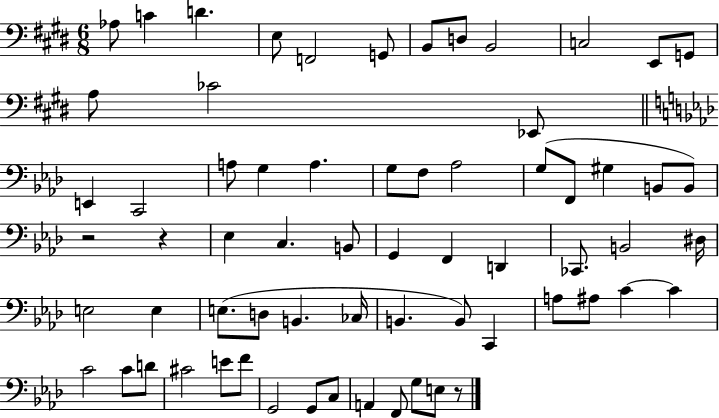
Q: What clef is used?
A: bass